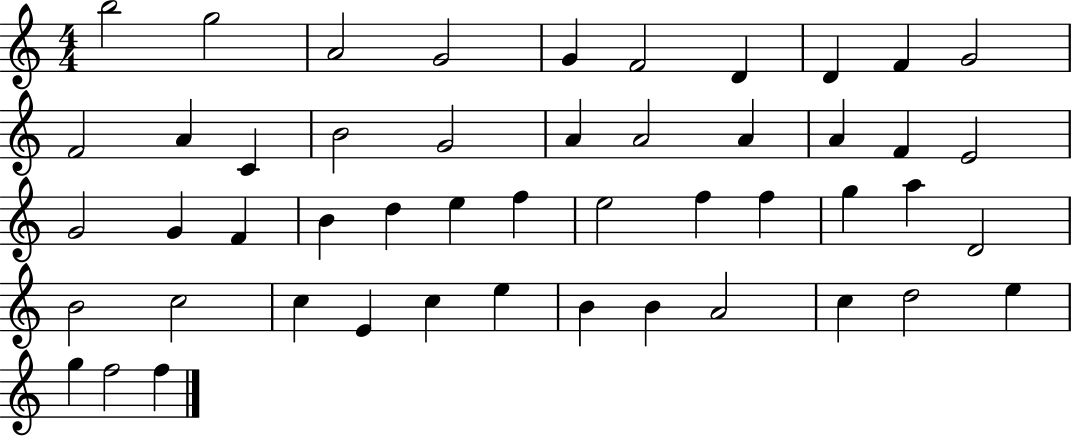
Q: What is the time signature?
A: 4/4